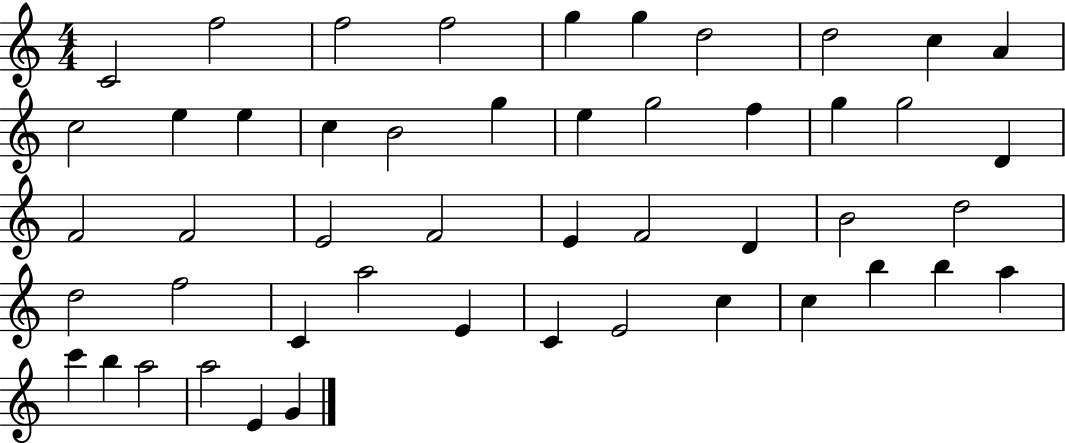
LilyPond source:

{
  \clef treble
  \numericTimeSignature
  \time 4/4
  \key c \major
  c'2 f''2 | f''2 f''2 | g''4 g''4 d''2 | d''2 c''4 a'4 | \break c''2 e''4 e''4 | c''4 b'2 g''4 | e''4 g''2 f''4 | g''4 g''2 d'4 | \break f'2 f'2 | e'2 f'2 | e'4 f'2 d'4 | b'2 d''2 | \break d''2 f''2 | c'4 a''2 e'4 | c'4 e'2 c''4 | c''4 b''4 b''4 a''4 | \break c'''4 b''4 a''2 | a''2 e'4 g'4 | \bar "|."
}